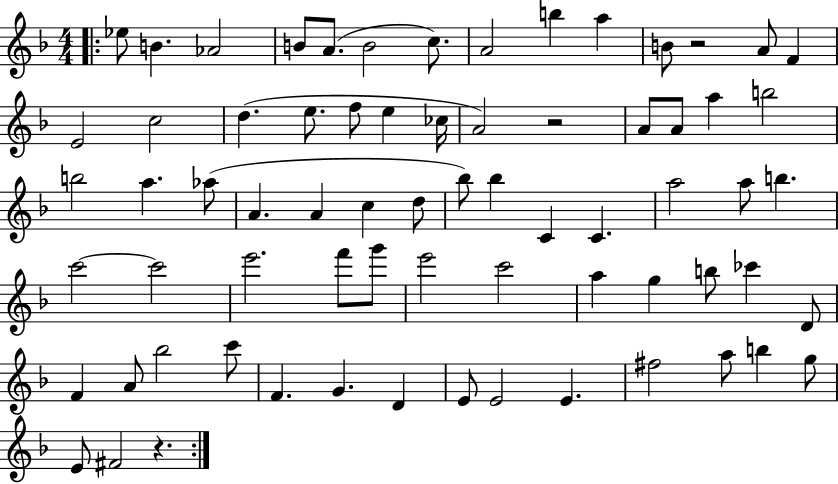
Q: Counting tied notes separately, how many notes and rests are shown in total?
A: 70